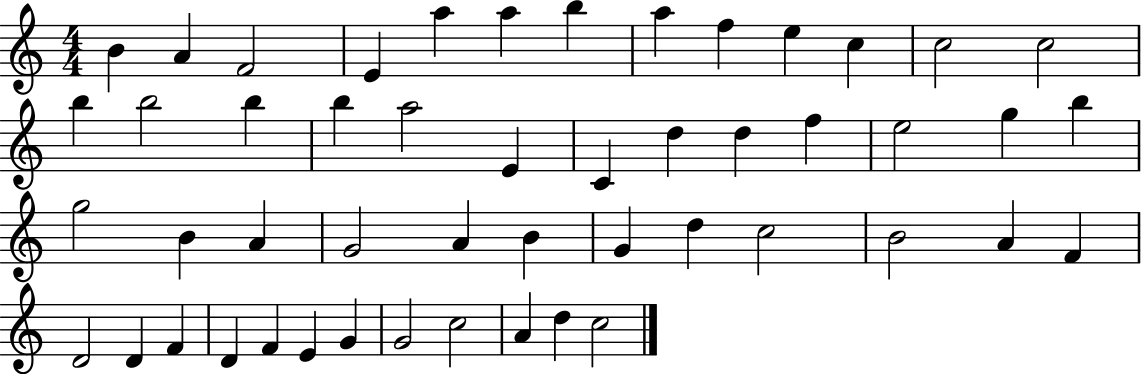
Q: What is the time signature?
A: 4/4